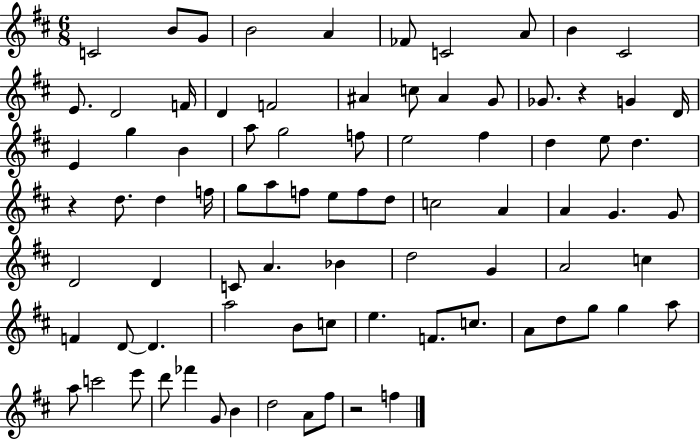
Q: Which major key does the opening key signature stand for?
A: D major